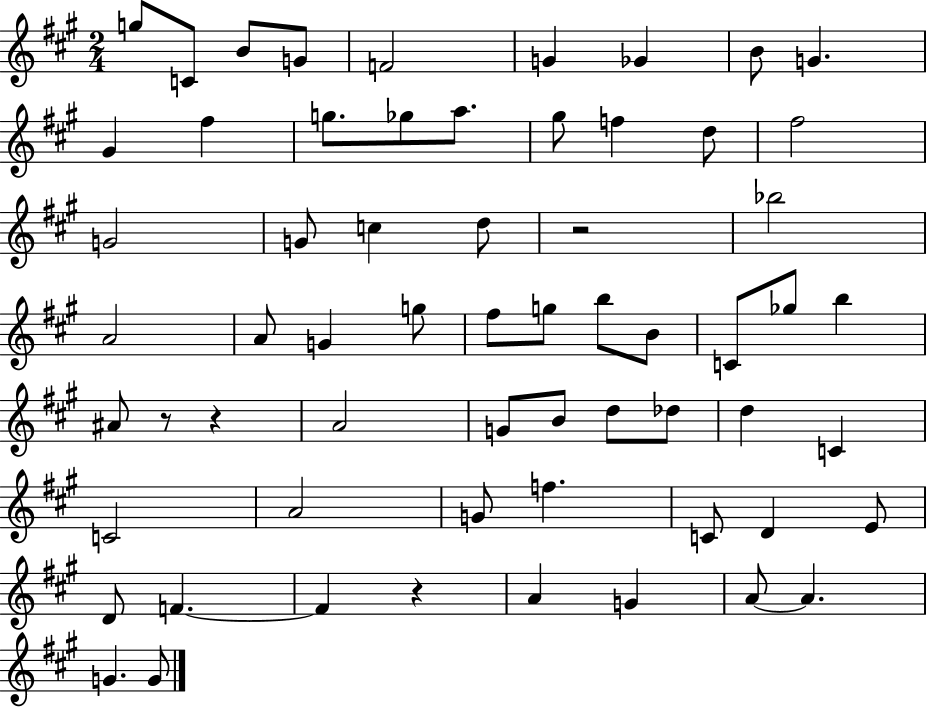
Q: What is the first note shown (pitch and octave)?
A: G5